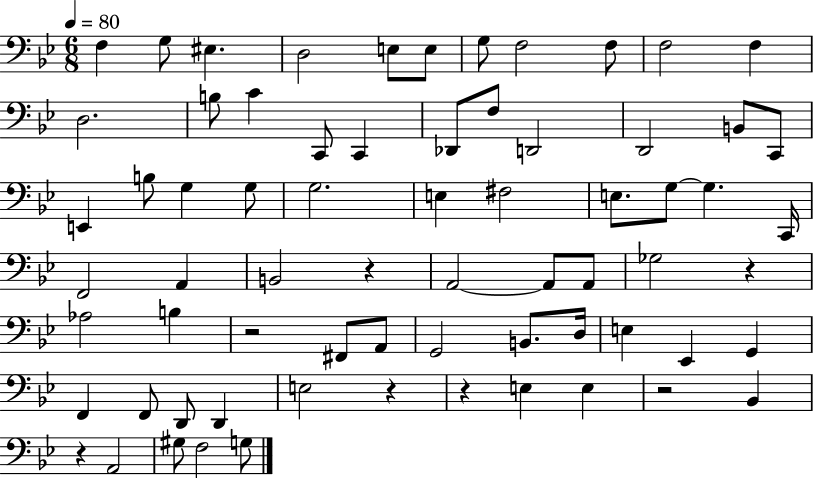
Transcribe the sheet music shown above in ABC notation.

X:1
T:
M:6/8
L:1/8
Q:1/4=80
K:Bb clef=bass
F,2 G, ^E,3 | D,4 =E, =E, | G, F,4 F, | F,4 F,2 |
D,6 | =B, C2 C,, C,,2 | _D,, F, =D,,4 | D,,4 =B,, C,, |
=E,,2 =B, G,2 G, | G,6 | =E,2 ^F,4 | =E,3/2 G,- G,3 C,,/2 |
F,,4 A,,2 | =B,,4 z2 | A,,4- A,, A,, | _G,4 z2 |
_A,4 =B,2 | z4 ^F,, A,, | G,,4 =B,,3/2 D,/2 | =E,2 _E,,2 G,,2 |
F,,2 F,, D,, D,,2 | =E,4 z2 | z2 =E,2 =E,2 | z4 B,,2 |
z2 A,,4 | ^G, F,4 =G, |]